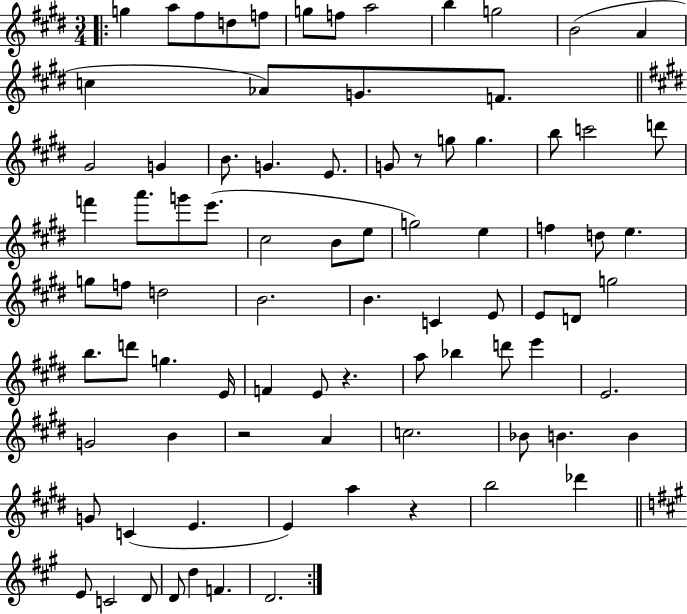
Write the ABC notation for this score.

X:1
T:
M:3/4
L:1/8
K:E
|: =g2 a f =d =f | =g =f a4 | b2 =g4 | (B4 A2 |
=c2 _A) =G3/2 =F3/2 ||
K:E
G4 =G2 | B3/2 =G3 E3/2 | =G z =g =g3 | b =c'4 =d' |
=f'2 a'3/2 =g' (e'3/2 | c4 B e | =g4) e2 | =f2 =d e3 |
=g =f =d4 | B6 | B3 =C2 E | E =D =g4 |
b3/2 =d' =g3 E/2 | =F2 E z3 | a _b2 =d' e'2 | E6 |
=G4 B2 | z4 A2 | =c6 | _B =B3 =B2 |
=G (=C2 E3 | E2) a2 z2 | b4 _d'2 ||
K:A
E =C4 D | D d2 =F3 | D6 :|